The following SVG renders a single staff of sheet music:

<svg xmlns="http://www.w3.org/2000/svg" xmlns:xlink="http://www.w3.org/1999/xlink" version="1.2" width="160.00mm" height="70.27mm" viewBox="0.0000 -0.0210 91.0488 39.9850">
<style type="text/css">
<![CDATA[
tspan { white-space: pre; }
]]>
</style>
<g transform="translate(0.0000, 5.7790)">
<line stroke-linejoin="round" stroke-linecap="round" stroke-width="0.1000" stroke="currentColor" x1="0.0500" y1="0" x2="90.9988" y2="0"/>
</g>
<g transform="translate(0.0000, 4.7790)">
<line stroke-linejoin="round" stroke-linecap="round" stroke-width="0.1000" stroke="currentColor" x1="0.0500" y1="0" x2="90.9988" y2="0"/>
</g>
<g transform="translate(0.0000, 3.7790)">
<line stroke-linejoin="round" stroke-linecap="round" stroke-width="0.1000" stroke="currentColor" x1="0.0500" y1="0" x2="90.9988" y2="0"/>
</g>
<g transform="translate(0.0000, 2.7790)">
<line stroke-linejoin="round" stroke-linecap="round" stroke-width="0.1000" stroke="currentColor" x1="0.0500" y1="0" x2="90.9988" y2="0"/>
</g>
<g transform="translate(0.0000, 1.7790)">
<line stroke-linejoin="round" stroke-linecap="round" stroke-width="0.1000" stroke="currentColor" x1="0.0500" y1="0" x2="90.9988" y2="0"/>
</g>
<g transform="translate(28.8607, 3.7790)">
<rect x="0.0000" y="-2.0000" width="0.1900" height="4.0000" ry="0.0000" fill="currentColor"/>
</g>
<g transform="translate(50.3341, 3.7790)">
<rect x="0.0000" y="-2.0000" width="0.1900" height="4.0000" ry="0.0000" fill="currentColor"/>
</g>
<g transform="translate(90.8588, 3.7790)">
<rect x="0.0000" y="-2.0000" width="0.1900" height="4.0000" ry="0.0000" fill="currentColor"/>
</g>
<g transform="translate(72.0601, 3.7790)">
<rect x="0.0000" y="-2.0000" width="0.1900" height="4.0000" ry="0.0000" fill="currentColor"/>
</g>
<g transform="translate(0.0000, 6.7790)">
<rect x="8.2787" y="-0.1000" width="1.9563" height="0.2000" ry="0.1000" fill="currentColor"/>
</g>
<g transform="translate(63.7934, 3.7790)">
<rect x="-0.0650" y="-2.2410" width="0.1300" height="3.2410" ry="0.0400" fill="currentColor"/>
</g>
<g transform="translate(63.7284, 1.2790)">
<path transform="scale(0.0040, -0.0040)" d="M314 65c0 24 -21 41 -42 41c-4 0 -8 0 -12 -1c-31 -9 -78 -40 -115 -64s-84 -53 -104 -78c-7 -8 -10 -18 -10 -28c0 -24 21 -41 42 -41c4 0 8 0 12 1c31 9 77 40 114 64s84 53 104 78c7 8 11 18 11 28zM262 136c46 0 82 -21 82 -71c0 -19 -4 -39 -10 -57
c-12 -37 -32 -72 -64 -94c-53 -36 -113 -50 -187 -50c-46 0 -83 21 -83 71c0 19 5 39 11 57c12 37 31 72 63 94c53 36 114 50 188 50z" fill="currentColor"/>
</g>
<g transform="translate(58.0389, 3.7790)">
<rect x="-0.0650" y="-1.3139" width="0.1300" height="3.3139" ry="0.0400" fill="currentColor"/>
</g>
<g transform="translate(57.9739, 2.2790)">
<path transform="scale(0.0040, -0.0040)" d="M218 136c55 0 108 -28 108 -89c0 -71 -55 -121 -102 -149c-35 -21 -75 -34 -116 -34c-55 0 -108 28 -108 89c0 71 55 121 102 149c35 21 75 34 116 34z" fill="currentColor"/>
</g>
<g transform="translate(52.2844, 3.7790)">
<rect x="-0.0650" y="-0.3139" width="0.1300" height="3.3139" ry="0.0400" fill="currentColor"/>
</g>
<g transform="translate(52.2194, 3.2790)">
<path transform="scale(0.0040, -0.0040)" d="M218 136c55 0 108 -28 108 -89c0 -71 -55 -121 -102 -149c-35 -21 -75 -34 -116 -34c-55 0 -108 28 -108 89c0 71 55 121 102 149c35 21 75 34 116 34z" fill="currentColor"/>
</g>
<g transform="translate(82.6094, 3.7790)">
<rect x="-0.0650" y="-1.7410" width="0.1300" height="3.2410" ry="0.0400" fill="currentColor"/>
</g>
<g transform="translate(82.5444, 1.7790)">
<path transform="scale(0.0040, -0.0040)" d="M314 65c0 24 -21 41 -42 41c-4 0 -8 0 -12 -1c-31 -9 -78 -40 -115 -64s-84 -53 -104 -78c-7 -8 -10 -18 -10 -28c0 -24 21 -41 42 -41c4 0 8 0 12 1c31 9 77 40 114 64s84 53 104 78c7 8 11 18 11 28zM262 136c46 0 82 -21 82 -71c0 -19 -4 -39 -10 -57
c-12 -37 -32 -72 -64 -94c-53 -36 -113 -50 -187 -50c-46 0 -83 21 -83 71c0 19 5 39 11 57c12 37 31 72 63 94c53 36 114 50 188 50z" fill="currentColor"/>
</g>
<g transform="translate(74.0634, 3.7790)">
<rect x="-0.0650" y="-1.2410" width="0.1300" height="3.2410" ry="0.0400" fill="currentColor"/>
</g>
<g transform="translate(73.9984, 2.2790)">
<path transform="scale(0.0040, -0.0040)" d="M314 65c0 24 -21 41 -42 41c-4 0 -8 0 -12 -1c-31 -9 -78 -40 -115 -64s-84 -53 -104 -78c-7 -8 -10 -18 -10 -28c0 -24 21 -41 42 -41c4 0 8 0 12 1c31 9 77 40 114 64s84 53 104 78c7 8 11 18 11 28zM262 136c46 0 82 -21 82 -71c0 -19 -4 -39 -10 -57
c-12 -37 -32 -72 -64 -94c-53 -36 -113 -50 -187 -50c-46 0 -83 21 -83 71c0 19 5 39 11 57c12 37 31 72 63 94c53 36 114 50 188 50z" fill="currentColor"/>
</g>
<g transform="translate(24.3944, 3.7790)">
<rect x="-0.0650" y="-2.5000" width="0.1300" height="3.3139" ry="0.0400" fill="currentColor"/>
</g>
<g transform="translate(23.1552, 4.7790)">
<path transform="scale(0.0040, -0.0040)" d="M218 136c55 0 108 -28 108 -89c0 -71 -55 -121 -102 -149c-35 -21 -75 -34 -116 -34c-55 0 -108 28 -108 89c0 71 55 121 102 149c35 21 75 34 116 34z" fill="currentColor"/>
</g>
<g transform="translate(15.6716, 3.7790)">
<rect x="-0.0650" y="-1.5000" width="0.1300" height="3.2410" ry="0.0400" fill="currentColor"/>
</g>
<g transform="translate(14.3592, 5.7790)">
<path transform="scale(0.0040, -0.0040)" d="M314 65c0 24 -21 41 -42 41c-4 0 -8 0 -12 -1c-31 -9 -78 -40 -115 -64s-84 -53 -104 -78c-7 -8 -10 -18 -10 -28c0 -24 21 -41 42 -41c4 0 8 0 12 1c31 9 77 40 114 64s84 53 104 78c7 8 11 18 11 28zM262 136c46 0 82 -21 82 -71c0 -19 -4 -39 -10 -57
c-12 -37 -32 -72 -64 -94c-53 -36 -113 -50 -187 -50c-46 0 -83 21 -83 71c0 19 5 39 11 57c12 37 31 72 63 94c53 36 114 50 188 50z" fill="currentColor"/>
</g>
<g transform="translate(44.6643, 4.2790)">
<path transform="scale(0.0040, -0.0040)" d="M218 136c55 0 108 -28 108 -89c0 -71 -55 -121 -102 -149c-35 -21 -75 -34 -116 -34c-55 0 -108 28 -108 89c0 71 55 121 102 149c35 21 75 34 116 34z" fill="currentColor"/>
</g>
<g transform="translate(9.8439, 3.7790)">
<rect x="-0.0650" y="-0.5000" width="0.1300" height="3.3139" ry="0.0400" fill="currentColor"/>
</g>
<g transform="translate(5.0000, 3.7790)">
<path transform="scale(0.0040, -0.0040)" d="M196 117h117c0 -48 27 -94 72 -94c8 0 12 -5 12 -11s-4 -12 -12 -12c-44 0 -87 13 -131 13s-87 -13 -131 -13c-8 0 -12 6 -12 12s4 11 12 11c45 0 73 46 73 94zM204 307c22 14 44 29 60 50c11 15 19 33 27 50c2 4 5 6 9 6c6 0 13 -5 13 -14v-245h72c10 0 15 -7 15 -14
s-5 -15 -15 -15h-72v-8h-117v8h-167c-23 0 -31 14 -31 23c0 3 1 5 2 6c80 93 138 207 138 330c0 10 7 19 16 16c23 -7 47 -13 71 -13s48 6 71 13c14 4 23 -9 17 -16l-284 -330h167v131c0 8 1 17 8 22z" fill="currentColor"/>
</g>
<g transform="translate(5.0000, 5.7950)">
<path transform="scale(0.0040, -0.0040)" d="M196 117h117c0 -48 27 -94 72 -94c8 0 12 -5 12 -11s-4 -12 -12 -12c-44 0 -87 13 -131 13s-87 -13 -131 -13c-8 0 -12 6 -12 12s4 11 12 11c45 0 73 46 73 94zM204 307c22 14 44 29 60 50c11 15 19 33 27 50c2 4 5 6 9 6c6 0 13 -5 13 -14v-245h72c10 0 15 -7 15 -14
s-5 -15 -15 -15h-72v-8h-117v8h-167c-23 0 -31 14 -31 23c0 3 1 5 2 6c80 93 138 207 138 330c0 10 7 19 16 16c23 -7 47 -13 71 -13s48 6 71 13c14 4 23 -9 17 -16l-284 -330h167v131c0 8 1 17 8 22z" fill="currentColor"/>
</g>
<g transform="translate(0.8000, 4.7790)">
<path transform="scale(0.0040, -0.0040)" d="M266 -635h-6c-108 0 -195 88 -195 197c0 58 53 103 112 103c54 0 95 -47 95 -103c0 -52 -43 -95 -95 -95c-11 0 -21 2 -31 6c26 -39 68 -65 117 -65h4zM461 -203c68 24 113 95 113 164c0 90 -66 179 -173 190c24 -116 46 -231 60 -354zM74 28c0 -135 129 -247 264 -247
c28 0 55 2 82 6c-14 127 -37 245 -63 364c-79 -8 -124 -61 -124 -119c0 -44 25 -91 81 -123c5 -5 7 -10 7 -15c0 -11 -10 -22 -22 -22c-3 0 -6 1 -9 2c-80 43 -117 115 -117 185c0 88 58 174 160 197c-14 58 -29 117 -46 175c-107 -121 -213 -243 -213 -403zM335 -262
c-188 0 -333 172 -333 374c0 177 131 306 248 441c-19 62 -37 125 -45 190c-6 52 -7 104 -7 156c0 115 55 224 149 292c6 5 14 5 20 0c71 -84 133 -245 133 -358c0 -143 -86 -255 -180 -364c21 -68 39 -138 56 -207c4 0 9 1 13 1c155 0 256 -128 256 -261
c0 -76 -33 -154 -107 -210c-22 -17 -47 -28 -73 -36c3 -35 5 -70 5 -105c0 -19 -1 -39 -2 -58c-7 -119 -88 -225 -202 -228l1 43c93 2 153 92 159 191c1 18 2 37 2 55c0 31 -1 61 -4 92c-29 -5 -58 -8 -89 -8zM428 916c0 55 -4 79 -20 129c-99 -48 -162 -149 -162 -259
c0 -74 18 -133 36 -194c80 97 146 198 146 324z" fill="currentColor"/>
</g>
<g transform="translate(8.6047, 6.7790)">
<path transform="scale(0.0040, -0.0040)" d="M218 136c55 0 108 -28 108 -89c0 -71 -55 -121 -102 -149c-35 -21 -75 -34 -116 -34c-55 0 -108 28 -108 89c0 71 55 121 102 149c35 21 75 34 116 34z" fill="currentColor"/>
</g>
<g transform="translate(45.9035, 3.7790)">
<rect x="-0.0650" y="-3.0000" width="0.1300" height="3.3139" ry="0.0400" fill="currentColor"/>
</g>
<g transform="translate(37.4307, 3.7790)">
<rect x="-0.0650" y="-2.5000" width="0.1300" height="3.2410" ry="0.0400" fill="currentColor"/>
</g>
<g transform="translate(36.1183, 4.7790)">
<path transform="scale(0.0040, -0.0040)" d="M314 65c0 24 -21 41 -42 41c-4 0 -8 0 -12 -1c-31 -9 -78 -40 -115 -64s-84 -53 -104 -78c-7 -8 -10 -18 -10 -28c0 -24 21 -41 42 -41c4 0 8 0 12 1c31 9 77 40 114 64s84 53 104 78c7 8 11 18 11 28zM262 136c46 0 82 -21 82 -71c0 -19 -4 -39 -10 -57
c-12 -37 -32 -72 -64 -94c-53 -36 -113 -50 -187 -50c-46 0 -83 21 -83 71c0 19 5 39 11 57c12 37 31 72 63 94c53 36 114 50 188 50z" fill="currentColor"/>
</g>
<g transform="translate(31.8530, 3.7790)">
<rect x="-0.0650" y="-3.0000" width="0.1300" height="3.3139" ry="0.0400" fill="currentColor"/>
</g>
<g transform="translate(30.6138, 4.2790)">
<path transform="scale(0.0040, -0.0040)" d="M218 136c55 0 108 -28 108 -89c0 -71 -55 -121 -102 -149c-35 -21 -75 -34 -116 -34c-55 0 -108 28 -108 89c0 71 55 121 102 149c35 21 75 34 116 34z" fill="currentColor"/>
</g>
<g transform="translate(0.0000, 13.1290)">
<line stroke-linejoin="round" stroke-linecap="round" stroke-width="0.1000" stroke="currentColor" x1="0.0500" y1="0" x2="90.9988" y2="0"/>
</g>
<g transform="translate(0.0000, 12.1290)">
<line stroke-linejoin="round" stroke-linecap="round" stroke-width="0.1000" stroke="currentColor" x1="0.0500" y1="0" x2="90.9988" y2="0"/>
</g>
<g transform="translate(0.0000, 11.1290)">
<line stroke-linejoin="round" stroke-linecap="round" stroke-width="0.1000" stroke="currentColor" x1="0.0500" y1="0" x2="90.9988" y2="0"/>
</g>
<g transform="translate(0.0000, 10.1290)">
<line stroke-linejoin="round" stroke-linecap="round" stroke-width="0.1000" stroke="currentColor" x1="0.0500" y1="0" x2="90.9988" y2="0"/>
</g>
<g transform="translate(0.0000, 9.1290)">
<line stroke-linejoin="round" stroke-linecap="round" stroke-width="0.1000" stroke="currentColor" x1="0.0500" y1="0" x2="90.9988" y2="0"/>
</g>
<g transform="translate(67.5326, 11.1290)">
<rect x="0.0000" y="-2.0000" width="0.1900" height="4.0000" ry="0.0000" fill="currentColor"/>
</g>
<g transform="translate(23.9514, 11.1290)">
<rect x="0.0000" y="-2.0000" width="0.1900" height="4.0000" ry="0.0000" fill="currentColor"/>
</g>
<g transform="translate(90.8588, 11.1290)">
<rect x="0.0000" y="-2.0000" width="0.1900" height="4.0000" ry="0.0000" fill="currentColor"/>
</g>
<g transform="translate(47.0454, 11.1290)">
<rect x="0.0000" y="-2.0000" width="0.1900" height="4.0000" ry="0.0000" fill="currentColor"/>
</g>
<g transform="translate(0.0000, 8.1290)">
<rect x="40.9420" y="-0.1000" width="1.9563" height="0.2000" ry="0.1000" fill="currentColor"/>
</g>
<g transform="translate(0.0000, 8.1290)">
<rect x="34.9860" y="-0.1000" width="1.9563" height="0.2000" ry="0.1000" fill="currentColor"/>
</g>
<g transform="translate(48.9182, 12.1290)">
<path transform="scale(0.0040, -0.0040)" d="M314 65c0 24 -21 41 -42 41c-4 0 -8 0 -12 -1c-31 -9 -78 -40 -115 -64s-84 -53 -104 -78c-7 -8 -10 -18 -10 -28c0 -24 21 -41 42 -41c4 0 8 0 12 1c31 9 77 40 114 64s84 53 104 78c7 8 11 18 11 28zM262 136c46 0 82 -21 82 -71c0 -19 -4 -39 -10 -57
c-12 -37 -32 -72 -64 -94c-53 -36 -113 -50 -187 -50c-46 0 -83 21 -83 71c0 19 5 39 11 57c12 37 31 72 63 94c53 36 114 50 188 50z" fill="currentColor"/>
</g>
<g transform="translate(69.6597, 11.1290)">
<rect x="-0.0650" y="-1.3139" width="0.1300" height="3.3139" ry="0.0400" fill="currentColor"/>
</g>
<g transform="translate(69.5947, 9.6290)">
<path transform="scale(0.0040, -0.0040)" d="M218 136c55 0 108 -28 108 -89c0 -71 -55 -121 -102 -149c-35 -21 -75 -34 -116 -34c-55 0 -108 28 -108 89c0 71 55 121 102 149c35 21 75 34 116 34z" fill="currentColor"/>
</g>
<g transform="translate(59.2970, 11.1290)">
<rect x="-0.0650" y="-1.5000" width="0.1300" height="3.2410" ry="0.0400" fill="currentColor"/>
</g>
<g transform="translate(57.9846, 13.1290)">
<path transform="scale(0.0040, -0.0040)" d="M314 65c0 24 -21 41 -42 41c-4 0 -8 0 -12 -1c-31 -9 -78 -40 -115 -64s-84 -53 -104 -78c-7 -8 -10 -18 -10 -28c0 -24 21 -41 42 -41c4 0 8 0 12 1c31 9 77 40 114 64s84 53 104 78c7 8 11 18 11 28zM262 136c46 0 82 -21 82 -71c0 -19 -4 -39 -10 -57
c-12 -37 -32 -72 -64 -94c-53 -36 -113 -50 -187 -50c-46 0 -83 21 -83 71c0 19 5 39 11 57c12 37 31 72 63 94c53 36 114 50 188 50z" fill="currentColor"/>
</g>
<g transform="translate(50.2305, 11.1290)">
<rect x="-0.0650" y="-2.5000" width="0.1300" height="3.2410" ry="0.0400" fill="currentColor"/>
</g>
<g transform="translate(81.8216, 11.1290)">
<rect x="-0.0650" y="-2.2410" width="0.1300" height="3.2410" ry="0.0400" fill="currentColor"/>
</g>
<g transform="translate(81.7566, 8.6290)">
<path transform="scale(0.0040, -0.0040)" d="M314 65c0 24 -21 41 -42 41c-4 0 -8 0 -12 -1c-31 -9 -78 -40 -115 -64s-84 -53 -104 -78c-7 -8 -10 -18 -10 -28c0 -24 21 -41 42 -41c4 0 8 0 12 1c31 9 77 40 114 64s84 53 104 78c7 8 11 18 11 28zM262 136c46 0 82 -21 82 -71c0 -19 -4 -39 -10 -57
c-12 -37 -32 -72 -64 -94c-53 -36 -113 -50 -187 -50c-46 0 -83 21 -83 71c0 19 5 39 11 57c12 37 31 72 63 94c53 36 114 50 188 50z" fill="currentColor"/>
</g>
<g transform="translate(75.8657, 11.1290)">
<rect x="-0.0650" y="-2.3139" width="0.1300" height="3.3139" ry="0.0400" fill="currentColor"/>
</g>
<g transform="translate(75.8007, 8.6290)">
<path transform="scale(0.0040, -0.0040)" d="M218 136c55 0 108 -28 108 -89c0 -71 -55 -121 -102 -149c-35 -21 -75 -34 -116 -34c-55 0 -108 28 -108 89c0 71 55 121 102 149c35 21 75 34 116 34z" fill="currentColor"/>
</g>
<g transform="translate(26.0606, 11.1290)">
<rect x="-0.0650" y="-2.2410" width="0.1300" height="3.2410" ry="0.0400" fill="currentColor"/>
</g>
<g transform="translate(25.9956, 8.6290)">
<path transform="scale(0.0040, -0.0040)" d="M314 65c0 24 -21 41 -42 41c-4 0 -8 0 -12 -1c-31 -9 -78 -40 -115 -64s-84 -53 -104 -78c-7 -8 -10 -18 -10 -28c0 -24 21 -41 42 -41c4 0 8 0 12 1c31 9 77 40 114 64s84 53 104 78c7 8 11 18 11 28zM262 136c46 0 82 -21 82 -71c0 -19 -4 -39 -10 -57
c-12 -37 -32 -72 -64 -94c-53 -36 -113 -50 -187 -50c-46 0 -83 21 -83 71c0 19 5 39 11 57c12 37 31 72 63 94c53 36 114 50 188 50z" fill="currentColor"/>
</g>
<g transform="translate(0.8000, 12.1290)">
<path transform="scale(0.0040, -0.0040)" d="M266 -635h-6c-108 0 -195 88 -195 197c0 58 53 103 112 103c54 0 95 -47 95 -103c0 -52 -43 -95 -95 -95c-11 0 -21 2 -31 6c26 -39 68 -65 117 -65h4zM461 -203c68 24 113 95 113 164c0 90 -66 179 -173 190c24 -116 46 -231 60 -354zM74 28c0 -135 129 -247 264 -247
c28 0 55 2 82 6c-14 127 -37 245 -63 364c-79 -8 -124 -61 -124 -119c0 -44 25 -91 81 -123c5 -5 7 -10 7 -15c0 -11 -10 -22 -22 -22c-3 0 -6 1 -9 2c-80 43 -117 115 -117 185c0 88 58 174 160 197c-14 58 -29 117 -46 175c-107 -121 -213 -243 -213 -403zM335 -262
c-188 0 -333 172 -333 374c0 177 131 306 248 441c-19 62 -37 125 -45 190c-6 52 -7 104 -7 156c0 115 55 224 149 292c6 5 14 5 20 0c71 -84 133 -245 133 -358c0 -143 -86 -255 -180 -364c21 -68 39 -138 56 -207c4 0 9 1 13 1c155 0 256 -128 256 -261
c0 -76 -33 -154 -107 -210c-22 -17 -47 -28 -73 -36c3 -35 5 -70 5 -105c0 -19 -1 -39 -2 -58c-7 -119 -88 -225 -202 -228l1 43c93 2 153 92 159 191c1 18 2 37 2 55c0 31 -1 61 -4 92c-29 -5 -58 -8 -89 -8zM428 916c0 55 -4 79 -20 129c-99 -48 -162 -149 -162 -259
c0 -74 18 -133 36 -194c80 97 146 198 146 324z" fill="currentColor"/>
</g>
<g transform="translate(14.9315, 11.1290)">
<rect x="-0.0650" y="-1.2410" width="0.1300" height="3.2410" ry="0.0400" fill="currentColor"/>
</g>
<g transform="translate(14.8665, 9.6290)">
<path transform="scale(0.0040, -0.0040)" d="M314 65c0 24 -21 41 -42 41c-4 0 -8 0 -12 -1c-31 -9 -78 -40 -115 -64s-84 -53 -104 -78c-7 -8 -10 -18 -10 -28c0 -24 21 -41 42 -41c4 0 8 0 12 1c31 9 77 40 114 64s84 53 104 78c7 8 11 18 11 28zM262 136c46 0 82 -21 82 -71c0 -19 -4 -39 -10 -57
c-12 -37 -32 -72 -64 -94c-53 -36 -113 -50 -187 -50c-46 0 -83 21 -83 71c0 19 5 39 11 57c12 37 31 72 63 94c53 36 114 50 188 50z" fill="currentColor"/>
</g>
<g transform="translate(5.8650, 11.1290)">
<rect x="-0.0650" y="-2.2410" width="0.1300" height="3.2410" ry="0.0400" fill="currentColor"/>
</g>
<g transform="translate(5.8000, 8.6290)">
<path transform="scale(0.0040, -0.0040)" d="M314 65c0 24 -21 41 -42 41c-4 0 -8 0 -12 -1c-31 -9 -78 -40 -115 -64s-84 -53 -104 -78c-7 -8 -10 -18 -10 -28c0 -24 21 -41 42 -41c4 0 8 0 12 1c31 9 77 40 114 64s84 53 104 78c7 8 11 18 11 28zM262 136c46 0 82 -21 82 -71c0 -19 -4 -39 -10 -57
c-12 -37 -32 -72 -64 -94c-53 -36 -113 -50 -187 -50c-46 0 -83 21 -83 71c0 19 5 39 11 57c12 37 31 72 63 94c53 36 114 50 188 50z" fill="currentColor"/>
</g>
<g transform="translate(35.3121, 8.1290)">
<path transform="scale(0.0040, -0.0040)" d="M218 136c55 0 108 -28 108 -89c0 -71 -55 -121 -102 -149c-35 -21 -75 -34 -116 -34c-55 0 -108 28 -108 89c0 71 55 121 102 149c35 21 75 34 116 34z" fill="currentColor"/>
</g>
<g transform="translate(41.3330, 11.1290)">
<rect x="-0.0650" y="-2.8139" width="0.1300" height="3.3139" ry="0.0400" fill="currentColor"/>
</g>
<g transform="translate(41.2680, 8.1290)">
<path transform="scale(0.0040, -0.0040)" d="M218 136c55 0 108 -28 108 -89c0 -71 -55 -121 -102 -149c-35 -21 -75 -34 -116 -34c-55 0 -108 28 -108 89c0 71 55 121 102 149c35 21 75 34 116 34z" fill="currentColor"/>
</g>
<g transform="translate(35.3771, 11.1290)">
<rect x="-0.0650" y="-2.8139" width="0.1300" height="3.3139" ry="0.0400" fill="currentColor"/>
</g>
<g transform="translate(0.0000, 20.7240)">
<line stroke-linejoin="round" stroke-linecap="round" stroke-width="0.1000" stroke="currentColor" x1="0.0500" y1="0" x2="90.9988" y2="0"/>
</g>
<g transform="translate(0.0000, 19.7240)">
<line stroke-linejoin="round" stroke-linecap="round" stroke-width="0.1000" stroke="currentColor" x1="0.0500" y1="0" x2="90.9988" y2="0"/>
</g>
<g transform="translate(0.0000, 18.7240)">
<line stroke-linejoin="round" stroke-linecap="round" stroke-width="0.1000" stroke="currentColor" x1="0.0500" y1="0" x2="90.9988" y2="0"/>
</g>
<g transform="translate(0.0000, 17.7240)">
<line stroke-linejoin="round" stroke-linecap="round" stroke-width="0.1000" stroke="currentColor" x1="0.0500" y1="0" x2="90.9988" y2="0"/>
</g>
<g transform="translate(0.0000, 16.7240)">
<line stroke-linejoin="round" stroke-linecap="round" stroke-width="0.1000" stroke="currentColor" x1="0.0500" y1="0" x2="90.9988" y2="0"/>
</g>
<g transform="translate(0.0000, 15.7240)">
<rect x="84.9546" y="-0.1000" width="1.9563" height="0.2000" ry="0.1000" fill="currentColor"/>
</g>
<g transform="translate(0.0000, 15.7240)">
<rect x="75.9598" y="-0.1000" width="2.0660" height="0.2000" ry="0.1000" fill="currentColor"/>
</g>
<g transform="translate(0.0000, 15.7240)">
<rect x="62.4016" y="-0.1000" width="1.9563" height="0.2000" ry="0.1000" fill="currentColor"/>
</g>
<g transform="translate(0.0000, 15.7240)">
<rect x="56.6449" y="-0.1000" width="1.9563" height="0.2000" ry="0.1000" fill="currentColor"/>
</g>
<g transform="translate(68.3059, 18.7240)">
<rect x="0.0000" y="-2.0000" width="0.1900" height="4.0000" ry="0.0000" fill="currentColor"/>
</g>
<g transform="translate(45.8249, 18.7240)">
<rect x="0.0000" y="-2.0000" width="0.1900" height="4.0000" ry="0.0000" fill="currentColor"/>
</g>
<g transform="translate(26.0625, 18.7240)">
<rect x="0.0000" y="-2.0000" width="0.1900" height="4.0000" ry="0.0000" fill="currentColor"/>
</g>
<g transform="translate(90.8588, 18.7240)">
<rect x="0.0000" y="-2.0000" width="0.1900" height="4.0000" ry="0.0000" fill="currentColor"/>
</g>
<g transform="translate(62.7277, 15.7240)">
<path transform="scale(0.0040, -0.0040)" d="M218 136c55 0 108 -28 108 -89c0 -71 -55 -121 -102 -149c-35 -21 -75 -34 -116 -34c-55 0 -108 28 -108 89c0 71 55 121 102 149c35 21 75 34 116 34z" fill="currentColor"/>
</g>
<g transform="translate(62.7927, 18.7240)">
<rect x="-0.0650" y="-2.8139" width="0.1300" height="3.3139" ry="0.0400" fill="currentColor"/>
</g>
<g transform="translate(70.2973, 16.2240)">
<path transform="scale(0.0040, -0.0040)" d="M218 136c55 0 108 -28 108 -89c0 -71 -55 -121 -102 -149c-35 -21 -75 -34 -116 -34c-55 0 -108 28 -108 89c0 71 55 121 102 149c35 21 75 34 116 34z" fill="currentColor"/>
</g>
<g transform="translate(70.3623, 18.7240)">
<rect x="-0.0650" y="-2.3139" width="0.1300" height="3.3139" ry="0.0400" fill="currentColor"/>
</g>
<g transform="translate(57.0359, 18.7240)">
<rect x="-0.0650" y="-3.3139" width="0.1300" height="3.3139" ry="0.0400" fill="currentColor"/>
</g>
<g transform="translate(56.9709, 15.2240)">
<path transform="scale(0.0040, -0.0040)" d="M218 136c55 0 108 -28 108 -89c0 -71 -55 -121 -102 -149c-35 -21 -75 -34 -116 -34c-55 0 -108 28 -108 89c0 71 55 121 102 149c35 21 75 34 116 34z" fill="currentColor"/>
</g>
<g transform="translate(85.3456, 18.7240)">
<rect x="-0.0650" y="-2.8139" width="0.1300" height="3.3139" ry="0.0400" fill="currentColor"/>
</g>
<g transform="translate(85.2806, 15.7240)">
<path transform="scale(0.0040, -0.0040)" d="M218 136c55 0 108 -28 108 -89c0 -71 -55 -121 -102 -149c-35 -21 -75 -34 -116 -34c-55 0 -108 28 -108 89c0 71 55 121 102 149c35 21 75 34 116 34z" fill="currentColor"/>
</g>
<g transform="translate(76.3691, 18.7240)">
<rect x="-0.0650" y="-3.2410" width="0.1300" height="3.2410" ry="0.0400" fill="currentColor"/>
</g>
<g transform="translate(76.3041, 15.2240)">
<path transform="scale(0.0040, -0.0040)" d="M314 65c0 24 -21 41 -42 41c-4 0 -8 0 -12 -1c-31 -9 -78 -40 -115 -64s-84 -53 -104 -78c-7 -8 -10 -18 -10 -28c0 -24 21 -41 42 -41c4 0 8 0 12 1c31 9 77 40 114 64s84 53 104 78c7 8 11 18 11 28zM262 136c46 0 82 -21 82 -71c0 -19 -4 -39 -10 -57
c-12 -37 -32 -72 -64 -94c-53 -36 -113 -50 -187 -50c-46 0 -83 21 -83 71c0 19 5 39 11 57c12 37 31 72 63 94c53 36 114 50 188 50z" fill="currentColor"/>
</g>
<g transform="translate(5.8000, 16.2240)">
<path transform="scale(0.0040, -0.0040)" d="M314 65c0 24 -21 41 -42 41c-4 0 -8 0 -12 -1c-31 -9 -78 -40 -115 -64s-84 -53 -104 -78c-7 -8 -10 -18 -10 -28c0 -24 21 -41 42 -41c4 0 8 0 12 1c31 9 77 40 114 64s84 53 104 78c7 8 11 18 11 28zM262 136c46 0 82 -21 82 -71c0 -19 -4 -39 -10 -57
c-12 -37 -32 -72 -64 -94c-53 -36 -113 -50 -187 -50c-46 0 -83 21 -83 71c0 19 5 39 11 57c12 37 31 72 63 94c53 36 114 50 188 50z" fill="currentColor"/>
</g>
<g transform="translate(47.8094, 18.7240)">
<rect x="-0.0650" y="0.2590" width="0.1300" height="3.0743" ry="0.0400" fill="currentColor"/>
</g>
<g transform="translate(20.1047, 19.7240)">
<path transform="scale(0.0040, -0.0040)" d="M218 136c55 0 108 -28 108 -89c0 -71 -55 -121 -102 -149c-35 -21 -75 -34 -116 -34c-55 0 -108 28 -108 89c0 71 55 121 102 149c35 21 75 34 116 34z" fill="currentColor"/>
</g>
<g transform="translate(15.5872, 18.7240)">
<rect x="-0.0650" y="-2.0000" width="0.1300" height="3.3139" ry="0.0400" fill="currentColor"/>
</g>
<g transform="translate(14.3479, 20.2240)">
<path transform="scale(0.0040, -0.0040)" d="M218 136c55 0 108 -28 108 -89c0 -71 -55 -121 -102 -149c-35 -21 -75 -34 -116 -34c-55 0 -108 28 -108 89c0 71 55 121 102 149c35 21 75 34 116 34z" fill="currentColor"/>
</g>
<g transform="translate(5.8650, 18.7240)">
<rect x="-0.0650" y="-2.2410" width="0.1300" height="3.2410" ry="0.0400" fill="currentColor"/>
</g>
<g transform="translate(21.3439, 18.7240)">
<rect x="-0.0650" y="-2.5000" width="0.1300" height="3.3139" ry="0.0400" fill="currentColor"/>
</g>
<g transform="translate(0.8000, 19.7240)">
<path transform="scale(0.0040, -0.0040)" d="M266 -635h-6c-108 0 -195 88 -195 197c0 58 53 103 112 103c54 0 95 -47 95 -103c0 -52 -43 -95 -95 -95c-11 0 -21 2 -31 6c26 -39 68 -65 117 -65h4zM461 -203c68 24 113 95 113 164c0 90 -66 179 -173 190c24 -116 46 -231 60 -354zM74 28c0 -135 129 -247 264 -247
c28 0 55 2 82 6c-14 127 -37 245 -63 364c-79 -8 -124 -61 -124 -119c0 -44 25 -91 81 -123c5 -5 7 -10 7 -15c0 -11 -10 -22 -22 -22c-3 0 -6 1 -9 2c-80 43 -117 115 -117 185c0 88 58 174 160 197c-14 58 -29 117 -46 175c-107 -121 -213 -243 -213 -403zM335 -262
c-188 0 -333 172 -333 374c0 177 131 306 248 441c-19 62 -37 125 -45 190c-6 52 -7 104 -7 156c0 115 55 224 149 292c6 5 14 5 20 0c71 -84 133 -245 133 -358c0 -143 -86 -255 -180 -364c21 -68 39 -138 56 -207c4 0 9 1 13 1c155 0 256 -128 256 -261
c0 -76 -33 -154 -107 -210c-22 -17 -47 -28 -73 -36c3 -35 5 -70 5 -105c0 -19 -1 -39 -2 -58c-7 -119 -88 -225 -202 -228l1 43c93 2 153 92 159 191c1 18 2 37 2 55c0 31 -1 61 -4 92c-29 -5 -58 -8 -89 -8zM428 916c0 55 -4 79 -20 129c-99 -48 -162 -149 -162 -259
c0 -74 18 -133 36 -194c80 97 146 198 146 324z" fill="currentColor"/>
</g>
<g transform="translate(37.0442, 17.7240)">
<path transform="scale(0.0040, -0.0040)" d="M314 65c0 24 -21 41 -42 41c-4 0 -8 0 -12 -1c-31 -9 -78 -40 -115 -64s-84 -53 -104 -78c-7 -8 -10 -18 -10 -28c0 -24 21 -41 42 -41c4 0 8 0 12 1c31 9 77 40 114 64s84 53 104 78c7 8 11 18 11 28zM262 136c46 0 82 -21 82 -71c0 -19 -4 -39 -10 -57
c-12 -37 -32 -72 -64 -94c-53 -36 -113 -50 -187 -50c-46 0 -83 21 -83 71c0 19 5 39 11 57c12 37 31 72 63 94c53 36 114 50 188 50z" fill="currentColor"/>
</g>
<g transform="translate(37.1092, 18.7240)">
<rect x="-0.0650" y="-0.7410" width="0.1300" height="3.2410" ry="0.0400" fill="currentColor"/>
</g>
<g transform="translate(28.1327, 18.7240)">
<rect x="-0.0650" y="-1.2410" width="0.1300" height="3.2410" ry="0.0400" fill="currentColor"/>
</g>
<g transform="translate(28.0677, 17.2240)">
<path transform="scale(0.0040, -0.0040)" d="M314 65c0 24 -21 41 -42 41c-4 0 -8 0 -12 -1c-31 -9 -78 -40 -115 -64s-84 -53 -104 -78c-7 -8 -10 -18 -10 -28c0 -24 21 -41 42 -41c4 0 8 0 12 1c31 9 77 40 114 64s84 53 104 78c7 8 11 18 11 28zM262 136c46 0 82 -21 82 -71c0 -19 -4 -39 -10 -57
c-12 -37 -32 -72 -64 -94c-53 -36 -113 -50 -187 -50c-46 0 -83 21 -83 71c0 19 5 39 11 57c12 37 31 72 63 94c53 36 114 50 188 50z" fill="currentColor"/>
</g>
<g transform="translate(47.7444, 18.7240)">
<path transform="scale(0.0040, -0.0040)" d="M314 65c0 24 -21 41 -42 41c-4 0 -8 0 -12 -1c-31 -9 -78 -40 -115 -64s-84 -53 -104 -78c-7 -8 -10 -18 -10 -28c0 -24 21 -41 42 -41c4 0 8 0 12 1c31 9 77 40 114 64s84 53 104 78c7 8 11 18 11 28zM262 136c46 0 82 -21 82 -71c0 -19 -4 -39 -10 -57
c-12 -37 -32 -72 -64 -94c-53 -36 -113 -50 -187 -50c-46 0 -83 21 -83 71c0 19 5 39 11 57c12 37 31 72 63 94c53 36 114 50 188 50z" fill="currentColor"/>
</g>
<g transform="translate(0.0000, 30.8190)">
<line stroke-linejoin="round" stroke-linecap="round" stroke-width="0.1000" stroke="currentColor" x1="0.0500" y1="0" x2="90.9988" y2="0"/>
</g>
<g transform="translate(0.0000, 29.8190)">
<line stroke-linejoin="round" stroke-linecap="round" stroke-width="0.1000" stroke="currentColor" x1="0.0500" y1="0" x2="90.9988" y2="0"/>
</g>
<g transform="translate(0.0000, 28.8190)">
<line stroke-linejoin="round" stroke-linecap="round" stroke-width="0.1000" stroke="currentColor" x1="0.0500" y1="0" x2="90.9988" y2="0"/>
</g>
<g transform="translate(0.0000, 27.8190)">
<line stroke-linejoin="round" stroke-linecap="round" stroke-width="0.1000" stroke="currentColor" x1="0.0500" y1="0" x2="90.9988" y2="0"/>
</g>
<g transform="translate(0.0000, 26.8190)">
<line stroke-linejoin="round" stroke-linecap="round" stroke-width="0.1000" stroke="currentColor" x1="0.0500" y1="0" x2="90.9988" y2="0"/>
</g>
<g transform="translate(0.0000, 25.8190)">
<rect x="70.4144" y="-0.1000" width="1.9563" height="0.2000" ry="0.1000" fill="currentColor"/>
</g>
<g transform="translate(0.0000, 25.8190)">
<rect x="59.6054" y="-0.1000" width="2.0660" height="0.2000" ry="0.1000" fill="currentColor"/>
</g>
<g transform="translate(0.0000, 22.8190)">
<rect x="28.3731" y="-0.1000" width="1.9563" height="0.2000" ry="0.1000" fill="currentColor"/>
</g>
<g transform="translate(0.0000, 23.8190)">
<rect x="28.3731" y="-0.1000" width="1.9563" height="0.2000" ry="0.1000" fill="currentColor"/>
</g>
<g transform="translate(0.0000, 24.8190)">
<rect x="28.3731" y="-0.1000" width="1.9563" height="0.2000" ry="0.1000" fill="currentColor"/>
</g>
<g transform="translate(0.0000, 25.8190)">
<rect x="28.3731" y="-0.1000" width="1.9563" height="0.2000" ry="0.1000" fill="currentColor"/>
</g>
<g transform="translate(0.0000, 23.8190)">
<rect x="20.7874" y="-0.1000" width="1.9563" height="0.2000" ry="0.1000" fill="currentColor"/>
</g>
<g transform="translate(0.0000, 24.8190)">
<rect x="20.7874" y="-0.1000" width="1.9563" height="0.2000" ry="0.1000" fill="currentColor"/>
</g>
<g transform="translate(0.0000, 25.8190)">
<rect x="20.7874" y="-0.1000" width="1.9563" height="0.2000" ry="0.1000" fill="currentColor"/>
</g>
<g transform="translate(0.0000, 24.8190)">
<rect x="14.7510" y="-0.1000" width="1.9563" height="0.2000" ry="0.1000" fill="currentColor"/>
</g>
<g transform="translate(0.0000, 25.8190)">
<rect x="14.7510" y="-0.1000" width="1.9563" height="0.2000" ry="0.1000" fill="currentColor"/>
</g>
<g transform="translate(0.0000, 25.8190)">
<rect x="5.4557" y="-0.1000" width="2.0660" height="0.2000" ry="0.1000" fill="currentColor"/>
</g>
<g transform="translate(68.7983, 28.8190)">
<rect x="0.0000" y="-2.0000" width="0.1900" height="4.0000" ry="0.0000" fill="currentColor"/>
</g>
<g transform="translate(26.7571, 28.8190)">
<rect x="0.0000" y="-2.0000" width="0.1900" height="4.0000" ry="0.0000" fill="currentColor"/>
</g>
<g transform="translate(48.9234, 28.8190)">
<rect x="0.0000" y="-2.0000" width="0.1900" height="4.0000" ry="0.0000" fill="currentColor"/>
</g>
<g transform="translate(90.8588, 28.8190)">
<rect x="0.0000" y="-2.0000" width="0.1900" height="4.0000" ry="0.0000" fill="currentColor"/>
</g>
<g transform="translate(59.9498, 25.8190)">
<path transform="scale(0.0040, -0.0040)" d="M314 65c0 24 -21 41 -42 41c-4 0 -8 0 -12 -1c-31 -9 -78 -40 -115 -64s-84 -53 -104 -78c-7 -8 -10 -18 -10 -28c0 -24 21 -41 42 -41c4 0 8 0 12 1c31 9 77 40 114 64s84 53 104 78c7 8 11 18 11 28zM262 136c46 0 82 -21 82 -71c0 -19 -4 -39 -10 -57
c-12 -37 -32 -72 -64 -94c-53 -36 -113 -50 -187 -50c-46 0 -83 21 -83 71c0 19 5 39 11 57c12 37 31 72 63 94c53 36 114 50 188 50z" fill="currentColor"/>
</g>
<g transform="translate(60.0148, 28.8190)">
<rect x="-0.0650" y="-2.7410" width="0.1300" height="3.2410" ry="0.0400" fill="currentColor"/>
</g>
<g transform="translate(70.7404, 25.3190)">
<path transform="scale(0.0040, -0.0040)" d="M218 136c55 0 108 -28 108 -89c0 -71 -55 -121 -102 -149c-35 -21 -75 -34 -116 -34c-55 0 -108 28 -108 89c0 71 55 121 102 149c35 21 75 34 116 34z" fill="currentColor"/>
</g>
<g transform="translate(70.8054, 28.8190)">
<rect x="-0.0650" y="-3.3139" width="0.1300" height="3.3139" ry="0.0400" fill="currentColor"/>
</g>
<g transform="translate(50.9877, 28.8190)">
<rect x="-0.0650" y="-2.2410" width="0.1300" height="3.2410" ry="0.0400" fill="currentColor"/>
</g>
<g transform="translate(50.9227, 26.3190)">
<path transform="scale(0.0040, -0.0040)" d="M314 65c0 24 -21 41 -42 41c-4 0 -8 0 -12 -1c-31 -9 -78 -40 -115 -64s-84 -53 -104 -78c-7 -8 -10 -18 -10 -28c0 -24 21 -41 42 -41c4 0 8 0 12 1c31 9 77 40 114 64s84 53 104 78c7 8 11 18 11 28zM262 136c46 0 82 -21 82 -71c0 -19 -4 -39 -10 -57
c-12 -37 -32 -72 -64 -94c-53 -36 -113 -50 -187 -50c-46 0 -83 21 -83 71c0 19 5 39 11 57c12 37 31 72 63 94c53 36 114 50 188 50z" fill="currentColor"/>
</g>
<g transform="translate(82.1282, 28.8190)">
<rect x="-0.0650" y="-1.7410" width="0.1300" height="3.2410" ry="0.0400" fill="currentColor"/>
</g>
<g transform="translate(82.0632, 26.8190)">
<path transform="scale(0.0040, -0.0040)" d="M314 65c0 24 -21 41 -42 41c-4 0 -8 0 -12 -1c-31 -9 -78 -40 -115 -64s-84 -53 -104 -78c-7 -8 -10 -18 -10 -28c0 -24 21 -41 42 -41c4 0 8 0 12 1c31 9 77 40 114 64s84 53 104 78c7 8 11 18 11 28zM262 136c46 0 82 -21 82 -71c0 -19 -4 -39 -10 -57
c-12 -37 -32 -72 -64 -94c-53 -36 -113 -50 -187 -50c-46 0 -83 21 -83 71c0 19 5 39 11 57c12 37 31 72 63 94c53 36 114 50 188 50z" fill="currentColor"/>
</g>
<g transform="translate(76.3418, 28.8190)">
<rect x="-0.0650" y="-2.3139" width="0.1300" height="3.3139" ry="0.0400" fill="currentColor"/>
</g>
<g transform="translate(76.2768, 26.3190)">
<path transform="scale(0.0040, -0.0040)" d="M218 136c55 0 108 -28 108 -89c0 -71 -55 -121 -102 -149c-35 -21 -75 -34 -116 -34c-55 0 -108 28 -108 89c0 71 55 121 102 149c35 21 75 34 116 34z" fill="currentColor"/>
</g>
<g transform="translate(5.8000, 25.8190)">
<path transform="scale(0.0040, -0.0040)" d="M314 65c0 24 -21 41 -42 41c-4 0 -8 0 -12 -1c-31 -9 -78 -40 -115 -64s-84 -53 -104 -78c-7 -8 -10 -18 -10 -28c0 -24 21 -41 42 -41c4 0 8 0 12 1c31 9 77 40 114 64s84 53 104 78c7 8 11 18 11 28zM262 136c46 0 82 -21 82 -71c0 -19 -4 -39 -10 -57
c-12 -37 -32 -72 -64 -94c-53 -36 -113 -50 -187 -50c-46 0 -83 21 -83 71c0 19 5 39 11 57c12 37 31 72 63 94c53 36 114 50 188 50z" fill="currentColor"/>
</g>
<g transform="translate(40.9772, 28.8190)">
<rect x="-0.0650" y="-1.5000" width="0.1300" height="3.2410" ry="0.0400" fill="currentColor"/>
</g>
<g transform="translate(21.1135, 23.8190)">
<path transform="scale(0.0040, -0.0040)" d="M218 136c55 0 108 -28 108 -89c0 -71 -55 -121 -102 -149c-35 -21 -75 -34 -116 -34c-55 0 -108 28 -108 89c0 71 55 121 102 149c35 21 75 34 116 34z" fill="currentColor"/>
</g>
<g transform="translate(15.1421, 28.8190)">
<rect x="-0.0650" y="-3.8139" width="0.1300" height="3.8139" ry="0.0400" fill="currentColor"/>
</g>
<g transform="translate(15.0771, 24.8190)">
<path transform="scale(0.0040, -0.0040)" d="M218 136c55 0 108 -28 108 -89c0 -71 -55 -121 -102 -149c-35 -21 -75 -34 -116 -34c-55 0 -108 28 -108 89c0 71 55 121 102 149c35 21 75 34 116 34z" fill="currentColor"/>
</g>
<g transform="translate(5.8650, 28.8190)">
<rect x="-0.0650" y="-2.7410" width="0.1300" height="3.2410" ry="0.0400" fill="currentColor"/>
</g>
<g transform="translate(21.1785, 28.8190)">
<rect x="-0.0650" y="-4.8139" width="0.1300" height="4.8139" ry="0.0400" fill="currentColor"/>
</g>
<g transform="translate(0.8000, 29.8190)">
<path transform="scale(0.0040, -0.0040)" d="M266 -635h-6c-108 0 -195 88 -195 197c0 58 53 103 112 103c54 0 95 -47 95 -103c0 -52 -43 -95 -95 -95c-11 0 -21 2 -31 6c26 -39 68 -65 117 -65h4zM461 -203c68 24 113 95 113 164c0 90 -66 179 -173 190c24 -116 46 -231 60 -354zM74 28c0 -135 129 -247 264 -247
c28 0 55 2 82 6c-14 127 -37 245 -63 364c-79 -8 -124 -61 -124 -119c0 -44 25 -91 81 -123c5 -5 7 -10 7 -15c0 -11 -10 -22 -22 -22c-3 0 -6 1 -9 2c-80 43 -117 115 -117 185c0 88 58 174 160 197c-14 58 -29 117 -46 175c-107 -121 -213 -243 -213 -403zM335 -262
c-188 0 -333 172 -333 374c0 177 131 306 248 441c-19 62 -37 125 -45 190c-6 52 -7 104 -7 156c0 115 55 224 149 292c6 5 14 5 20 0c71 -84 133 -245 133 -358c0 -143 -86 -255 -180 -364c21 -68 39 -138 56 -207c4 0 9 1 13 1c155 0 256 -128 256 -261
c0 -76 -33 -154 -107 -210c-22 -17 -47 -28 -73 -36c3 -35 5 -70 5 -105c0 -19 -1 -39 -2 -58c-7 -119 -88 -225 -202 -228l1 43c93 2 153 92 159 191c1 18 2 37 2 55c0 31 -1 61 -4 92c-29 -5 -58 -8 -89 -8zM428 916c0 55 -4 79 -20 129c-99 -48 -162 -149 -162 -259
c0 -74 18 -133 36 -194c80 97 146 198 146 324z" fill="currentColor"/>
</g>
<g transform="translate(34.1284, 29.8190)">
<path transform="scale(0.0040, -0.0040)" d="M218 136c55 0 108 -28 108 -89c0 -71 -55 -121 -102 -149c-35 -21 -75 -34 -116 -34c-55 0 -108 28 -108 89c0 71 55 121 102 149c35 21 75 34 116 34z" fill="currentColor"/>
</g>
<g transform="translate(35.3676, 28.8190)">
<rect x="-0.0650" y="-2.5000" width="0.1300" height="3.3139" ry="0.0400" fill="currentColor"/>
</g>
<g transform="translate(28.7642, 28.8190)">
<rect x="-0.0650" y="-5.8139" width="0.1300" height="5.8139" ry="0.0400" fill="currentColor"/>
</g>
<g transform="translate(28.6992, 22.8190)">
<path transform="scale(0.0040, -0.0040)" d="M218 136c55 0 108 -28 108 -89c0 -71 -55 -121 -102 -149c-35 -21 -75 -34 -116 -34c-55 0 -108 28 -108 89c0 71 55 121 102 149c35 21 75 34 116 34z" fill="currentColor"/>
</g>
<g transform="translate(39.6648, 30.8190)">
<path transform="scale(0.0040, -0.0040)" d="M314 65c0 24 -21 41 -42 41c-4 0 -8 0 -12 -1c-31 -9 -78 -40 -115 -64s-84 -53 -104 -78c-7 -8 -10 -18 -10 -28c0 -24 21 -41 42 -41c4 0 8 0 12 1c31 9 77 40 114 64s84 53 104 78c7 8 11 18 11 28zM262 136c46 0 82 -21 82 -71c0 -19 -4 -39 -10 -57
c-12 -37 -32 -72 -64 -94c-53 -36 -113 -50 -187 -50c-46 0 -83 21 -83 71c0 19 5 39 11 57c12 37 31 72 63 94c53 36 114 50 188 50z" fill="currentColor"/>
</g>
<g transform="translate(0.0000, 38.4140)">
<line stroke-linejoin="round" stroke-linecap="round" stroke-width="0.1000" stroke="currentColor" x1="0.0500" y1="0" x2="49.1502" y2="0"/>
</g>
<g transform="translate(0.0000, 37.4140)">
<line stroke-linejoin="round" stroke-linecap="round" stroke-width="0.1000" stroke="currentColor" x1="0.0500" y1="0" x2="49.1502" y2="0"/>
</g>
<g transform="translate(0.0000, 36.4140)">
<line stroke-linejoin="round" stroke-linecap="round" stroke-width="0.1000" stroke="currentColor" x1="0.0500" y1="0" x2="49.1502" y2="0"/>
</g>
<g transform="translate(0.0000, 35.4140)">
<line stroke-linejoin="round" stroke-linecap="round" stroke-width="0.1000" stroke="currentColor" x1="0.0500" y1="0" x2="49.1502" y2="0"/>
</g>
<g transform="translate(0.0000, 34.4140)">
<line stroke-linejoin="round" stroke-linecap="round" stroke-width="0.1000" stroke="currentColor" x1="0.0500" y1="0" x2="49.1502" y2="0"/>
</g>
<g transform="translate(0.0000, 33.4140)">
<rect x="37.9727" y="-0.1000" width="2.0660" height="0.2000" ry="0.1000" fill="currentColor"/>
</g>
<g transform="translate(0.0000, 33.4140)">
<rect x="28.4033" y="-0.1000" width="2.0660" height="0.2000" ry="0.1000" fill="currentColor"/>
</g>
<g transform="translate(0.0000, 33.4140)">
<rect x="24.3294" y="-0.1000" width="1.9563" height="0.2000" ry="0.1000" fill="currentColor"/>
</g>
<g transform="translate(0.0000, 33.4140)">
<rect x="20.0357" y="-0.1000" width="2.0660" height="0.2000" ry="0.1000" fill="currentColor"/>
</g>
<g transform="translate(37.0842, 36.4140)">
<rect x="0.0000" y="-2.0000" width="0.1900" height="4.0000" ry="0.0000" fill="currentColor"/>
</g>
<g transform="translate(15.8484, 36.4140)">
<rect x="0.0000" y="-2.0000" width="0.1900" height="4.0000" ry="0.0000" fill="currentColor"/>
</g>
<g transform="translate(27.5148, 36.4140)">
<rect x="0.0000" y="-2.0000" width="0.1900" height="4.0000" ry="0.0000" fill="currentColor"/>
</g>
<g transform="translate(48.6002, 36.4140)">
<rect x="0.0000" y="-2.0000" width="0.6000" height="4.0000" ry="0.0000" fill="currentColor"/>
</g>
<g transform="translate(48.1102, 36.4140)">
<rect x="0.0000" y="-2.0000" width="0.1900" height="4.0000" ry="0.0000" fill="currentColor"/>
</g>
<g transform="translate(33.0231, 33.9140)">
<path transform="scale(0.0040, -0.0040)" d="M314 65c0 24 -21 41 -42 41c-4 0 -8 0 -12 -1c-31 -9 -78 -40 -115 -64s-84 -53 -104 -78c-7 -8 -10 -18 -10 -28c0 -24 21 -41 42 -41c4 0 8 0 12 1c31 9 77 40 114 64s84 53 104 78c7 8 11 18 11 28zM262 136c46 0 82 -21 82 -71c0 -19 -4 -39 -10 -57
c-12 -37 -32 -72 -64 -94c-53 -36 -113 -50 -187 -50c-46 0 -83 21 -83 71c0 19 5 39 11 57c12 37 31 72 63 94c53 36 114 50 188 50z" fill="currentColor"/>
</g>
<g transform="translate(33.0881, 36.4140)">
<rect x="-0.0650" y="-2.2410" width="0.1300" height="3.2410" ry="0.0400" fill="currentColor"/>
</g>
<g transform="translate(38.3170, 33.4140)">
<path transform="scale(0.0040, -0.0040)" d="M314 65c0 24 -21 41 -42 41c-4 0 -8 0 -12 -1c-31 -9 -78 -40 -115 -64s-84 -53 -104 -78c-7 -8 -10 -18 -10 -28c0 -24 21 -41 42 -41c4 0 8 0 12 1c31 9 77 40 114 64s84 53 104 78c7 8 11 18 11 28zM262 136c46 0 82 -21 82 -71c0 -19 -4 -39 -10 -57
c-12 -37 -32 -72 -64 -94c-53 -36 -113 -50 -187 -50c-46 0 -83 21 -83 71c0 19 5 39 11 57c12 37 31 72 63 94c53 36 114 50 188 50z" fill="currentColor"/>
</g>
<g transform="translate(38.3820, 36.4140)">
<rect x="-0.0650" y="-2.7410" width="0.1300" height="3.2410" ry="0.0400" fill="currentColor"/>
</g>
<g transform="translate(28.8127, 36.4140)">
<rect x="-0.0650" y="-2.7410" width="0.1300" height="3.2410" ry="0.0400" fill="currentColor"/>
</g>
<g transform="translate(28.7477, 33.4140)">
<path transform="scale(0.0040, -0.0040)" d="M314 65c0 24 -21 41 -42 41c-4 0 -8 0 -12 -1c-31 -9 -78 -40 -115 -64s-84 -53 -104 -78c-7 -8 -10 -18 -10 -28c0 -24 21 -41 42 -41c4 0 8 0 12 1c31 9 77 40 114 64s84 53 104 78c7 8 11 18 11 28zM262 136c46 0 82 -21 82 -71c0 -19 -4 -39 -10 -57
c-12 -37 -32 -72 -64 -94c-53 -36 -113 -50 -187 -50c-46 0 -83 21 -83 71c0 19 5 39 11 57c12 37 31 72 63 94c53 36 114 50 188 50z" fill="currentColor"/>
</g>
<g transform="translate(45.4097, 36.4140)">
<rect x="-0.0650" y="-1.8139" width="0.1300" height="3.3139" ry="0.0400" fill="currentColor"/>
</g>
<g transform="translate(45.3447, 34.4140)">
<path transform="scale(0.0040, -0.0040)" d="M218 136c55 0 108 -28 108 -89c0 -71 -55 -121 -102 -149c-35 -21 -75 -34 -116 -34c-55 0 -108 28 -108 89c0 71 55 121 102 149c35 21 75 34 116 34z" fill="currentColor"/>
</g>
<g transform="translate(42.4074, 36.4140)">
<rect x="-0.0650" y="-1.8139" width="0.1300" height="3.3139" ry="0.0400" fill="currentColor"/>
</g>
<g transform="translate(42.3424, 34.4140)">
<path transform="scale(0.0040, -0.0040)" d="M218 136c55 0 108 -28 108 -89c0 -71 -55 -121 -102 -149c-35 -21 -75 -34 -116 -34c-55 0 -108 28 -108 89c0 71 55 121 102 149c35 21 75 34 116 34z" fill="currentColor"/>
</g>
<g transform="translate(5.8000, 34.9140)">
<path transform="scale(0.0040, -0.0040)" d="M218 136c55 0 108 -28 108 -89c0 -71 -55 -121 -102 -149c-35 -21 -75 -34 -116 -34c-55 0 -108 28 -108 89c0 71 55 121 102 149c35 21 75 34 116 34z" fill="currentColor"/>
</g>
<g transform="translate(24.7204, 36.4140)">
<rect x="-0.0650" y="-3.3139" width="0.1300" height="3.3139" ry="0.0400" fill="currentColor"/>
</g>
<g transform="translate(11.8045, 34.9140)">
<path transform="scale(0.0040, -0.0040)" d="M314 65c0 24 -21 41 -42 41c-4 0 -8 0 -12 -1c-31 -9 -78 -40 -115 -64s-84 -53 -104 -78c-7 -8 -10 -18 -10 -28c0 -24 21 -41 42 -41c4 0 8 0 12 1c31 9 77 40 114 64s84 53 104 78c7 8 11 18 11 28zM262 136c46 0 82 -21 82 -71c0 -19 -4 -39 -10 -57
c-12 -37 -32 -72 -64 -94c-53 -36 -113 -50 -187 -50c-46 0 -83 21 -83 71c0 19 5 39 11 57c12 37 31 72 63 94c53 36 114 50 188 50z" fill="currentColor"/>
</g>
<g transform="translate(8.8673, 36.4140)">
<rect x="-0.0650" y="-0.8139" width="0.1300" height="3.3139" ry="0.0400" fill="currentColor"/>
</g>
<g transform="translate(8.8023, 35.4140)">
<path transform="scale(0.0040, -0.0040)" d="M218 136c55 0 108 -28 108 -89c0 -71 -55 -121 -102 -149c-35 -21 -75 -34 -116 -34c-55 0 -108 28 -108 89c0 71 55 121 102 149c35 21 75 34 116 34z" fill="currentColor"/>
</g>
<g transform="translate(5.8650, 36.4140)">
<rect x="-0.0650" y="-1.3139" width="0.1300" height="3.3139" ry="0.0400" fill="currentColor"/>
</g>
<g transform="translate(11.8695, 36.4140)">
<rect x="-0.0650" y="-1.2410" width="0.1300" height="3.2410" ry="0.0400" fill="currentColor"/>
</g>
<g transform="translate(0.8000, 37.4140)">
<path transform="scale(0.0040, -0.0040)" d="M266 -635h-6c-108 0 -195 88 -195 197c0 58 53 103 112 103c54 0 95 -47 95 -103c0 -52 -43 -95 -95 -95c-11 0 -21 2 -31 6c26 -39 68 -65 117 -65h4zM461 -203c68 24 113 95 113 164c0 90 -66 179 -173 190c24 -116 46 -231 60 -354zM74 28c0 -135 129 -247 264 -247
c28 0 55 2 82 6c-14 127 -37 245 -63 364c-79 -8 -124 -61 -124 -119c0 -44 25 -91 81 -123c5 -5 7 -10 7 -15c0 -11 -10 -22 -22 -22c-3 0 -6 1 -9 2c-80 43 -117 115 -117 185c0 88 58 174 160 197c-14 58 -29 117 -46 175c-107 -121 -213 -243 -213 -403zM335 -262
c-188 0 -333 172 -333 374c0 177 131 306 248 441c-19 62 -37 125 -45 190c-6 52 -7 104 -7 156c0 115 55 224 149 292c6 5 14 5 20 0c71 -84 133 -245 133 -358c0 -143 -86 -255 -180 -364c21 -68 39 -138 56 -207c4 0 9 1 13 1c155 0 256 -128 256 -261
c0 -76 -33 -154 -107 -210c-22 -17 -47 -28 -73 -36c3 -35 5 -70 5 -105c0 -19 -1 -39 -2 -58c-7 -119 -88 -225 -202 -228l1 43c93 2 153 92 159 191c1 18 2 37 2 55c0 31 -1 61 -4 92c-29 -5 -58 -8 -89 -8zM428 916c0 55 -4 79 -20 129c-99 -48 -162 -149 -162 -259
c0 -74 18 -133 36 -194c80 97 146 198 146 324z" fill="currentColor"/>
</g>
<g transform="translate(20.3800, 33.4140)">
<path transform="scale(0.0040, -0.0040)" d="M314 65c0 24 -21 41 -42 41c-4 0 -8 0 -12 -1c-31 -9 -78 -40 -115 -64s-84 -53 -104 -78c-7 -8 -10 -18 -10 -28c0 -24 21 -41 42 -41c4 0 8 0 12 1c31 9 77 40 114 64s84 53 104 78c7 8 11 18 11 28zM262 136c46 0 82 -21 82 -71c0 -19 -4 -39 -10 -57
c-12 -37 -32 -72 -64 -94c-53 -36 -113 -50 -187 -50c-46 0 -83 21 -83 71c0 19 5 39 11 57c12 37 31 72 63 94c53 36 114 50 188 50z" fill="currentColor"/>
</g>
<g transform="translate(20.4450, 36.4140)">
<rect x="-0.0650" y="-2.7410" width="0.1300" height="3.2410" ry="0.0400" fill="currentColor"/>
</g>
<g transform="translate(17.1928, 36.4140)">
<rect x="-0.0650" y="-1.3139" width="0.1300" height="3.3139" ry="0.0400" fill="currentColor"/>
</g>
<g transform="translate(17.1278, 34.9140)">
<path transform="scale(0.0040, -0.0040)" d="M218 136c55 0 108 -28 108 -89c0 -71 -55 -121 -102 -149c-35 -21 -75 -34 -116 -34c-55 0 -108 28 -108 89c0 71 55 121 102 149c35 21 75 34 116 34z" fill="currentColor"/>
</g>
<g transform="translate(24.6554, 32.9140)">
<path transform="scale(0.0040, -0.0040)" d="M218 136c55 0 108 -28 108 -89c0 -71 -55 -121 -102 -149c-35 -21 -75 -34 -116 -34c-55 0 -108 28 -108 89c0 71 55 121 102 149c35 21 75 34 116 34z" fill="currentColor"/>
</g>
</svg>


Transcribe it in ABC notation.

X:1
T:
M:4/4
L:1/8
K:C
C2 E4 G2 | A2 G4 A2 | c2 e2 g4 | e4 f4 |
g4 e4 | g4 a2 a2 | G4 E4 | e2 g2 g4 |
g4 F2 G2 | e4 d4 | B4 b2 a2 | g2 b4 a2 |
a4 c'2 e'2 | g'2 G2 E4 | g4 a4 | b2 g2 f4 |
e2 d2 e4 | e2 a4 b2 | a4 g4 | a4 f2 f2 |]